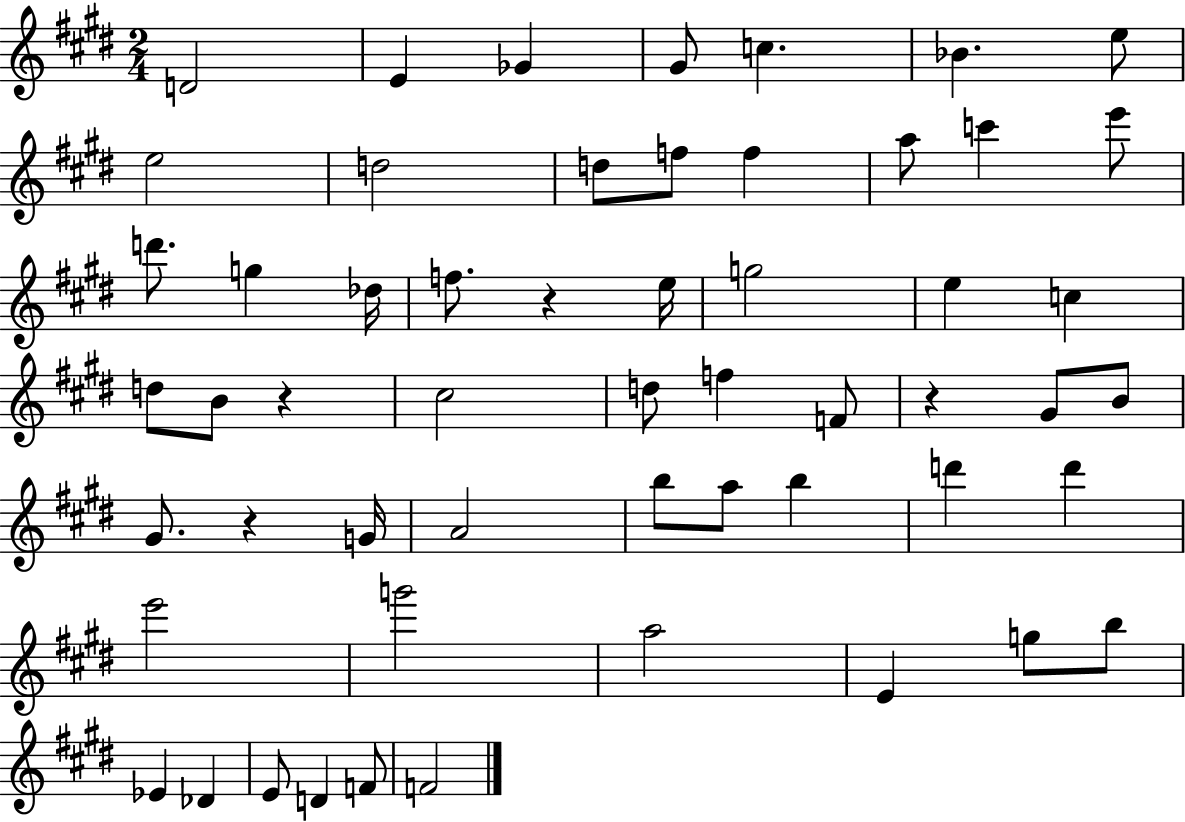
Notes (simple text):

D4/h E4/q Gb4/q G#4/e C5/q. Bb4/q. E5/e E5/h D5/h D5/e F5/e F5/q A5/e C6/q E6/e D6/e. G5/q Db5/s F5/e. R/q E5/s G5/h E5/q C5/q D5/e B4/e R/q C#5/h D5/e F5/q F4/e R/q G#4/e B4/e G#4/e. R/q G4/s A4/h B5/e A5/e B5/q D6/q D6/q E6/h G6/h A5/h E4/q G5/e B5/e Eb4/q Db4/q E4/e D4/q F4/e F4/h